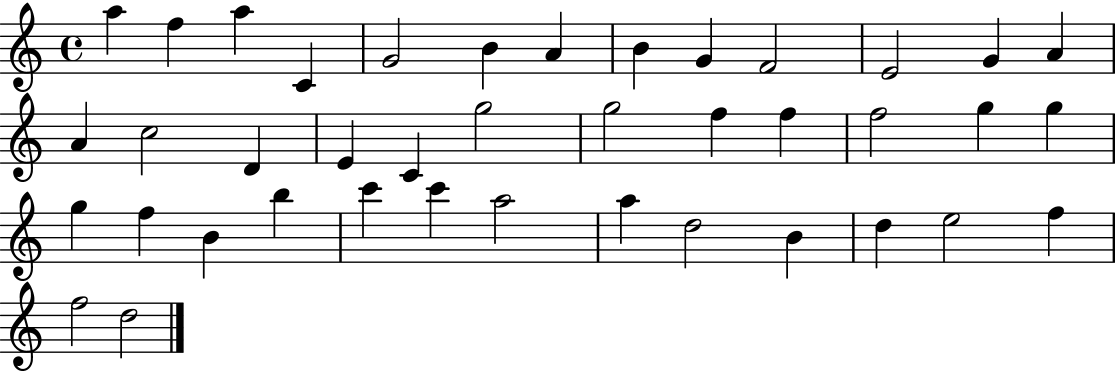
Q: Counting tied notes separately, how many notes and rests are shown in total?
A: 40